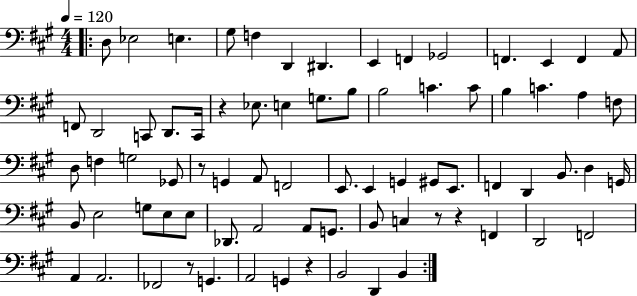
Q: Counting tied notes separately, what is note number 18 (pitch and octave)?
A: D2